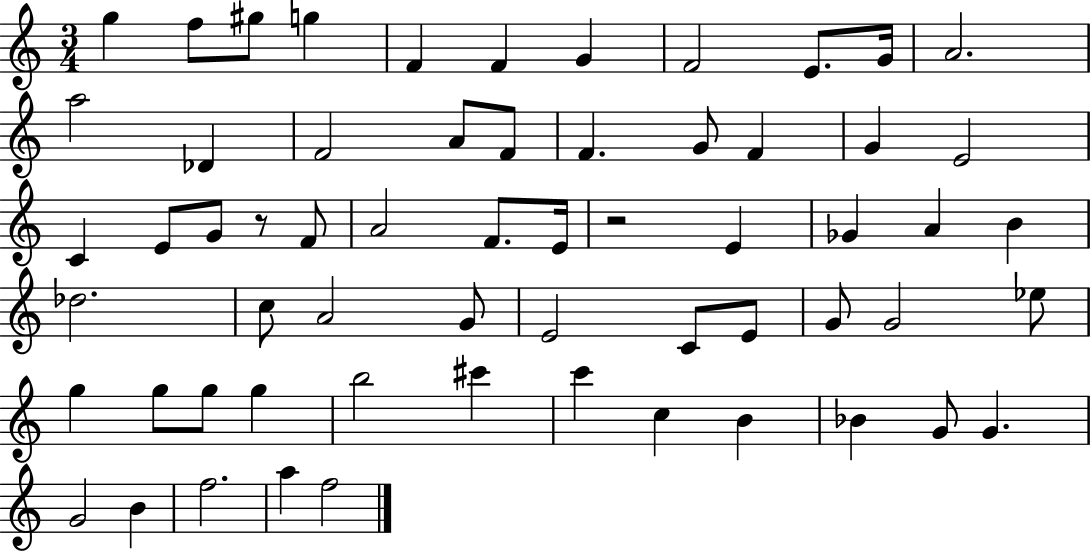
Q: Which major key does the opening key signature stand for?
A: C major